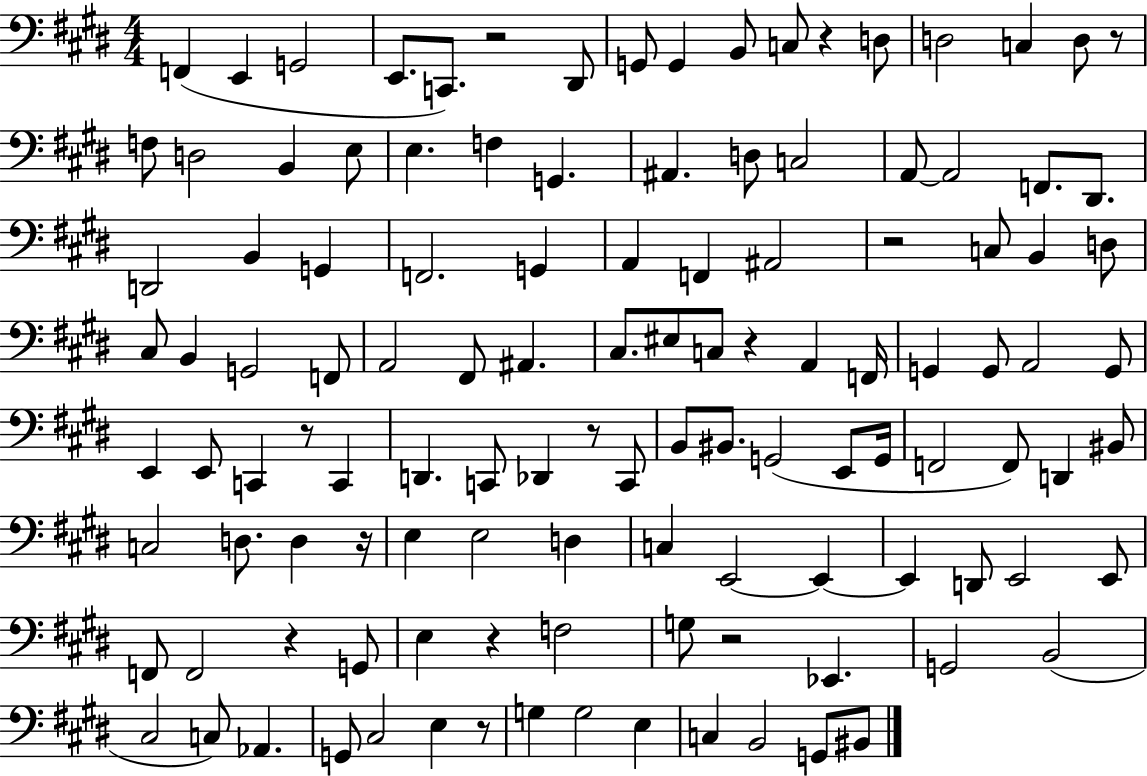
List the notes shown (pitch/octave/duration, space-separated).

F2/q E2/q G2/h E2/e. C2/e. R/h D#2/e G2/e G2/q B2/e C3/e R/q D3/e D3/h C3/q D3/e R/e F3/e D3/h B2/q E3/e E3/q. F3/q G2/q. A#2/q. D3/e C3/h A2/e A2/h F2/e. D#2/e. D2/h B2/q G2/q F2/h. G2/q A2/q F2/q A#2/h R/h C3/e B2/q D3/e C#3/e B2/q G2/h F2/e A2/h F#2/e A#2/q. C#3/e. E#3/e C3/e R/q A2/q F2/s G2/q G2/e A2/h G2/e E2/q E2/e C2/q R/e C2/q D2/q. C2/e Db2/q R/e C2/e B2/e B#2/e. G2/h E2/e G2/s F2/h F2/e D2/q B#2/e C3/h D3/e. D3/q R/s E3/q E3/h D3/q C3/q E2/h E2/q E2/q D2/e E2/h E2/e F2/e F2/h R/q G2/e E3/q R/q F3/h G3/e R/h Eb2/q. G2/h B2/h C#3/h C3/e Ab2/q. G2/e C#3/h E3/q R/e G3/q G3/h E3/q C3/q B2/h G2/e B#2/e